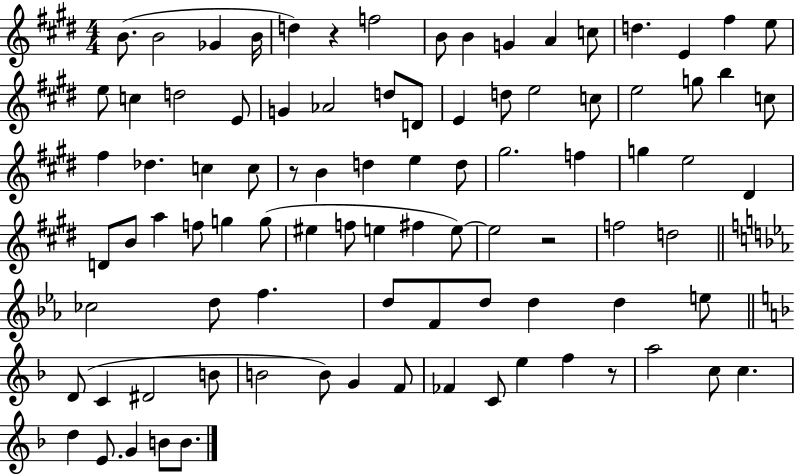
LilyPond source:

{
  \clef treble
  \numericTimeSignature
  \time 4/4
  \key e \major
  b'8.( b'2 ges'4 b'16 | d''4) r4 f''2 | b'8 b'4 g'4 a'4 c''8 | d''4. e'4 fis''4 e''8 | \break e''8 c''4 d''2 e'8 | g'4 aes'2 d''8 d'8 | e'4 d''8 e''2 c''8 | e''2 g''8 b''4 c''8 | \break fis''4 des''4. c''4 c''8 | r8 b'4 d''4 e''4 d''8 | gis''2. f''4 | g''4 e''2 dis'4 | \break d'8 b'8 a''4 f''8 g''4 g''8( | eis''4 f''8 e''4 fis''4 e''8~) | e''2 r2 | f''2 d''2 | \break \bar "||" \break \key ees \major ces''2 d''8 f''4. | d''8 f'8 d''8 d''4 d''4 e''8 | \bar "||" \break \key f \major d'8( c'4 dis'2 b'8 | b'2 b'8) g'4 f'8 | fes'4 c'8 e''4 f''4 r8 | a''2 c''8 c''4. | \break d''4 e'8. g'4 b'8 b'8. | \bar "|."
}